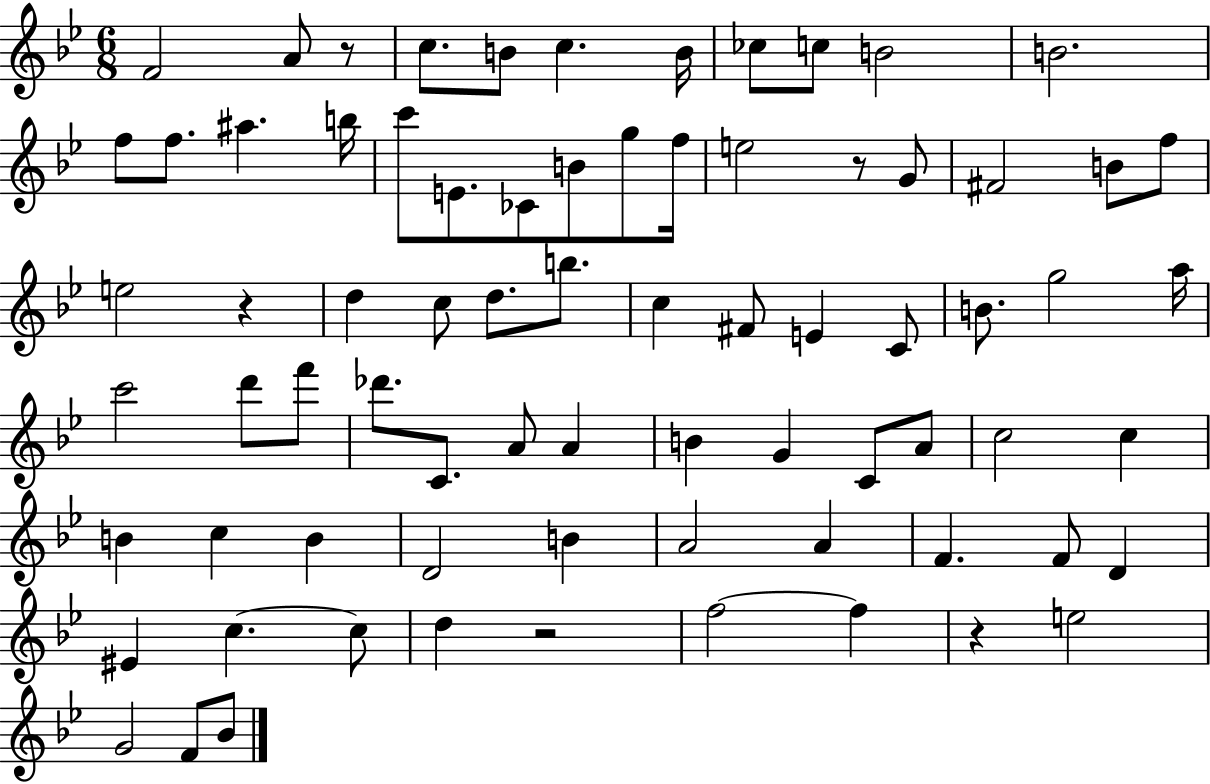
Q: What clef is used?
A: treble